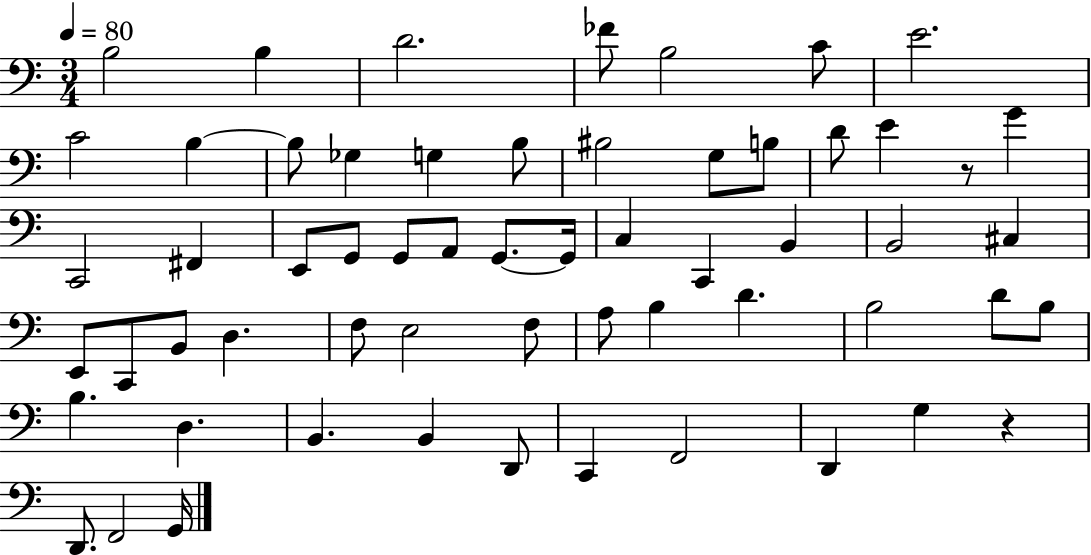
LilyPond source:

{
  \clef bass
  \numericTimeSignature
  \time 3/4
  \key c \major
  \tempo 4 = 80
  b2 b4 | d'2. | fes'8 b2 c'8 | e'2. | \break c'2 b4~ | b8 ges4 g4 b8 | bis2 g8 b8 | d'8 e'4 r8 g'4 | \break c,2 fis,4 | e,8 g,8 g,8 a,8 g,8.~ g,16 | c4 c,4 b,4 | b,2 cis4 | \break e,8 c,8 b,8 d4. | f8 e2 f8 | a8 b4 d'4. | b2 d'8 b8 | \break b4. d4. | b,4. b,4 d,8 | c,4 f,2 | d,4 g4 r4 | \break d,8. f,2 g,16 | \bar "|."
}